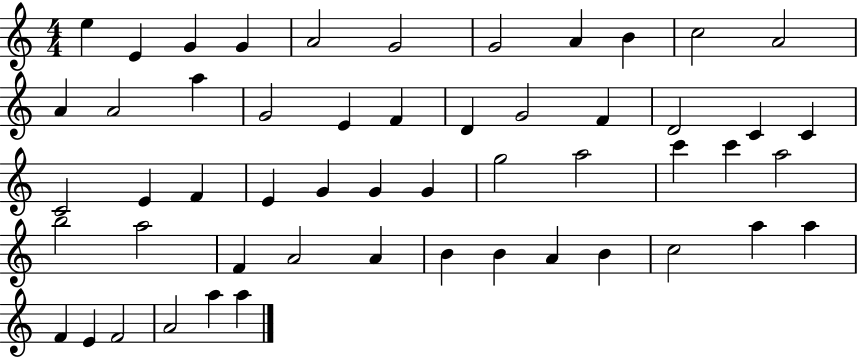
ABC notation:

X:1
T:
M:4/4
L:1/8
K:C
e2 E2 G2 G2 | A4 G4 | G4 A2 B2 | c4 A4 |
A2 A4 a2 | G4 E2 F2 | D2 G4 F2 | D4 C2 C2 |
C4 E2 F2 | E2 G2 G2 G2 | g4 a4 | c'2 c'2 a4 |
b4 a4 | F2 A4 A2 | B2 B2 A2 B2 | c4 a2 a2 |
F2 E2 F4 | A4 a2 a2 |]